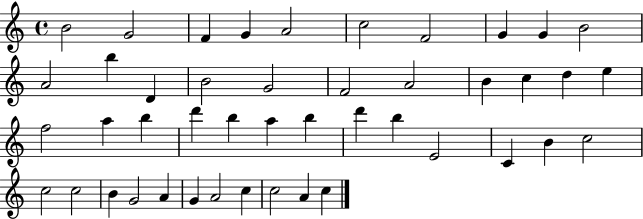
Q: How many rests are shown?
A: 0